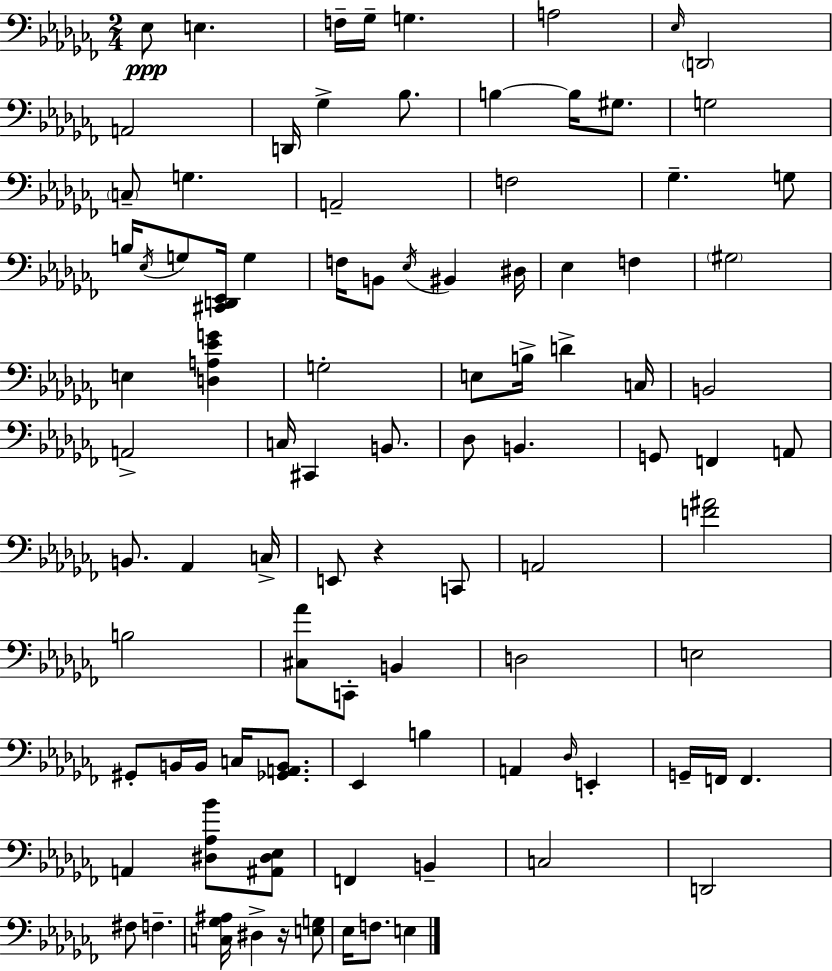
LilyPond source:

{
  \clef bass
  \numericTimeSignature
  \time 2/4
  \key aes \minor
  ees8\ppp e4. | f16-- ges16-- g4. | a2 | \grace { ees16 } \parenthesize d,2 | \break a,2 | d,16 ges4-> bes8. | b4~ b16 gis8. | g2 | \break \parenthesize c8-- g4. | a,2-- | f2 | ges4.-- g8 | \break b16 \acciaccatura { ees16 } g8 <cis, d, ees,>16 g4 | f16 b,8 \acciaccatura { ees16 } bis,4 dis16 | ees4 f4 | \parenthesize gis2 | \break e4 <d a ees' g'>4 | g2-. | e8 b16-> d'4-> c16 | b,2 | \break a,2-> | c16 cis,4 b,8. | des8 b,4. | g,8 f,4 a,8 | \break b,8. aes,4 c16-> | e,8 r4 c,8 | a,2 | <f' ais'>2 | \break b2 | <cis aes'>8 c,8-. b,4 | d2 | e2 | \break gis,8-. b,16 b,16 c16 <ges, a, b,>8. | ees,4 b4 | a,4 \grace { des16 } e,4-. | g,16-- f,16 f,4. | \break a,4 <dis aes bes'>8 <ais, dis ees>8 | f,4 b,4-- | c2 | d,2 | \break fis8 f4.-- | <c ges ais>16 dis4-> r16 <e g>8 | ees16 f8. e4 | \bar "|."
}